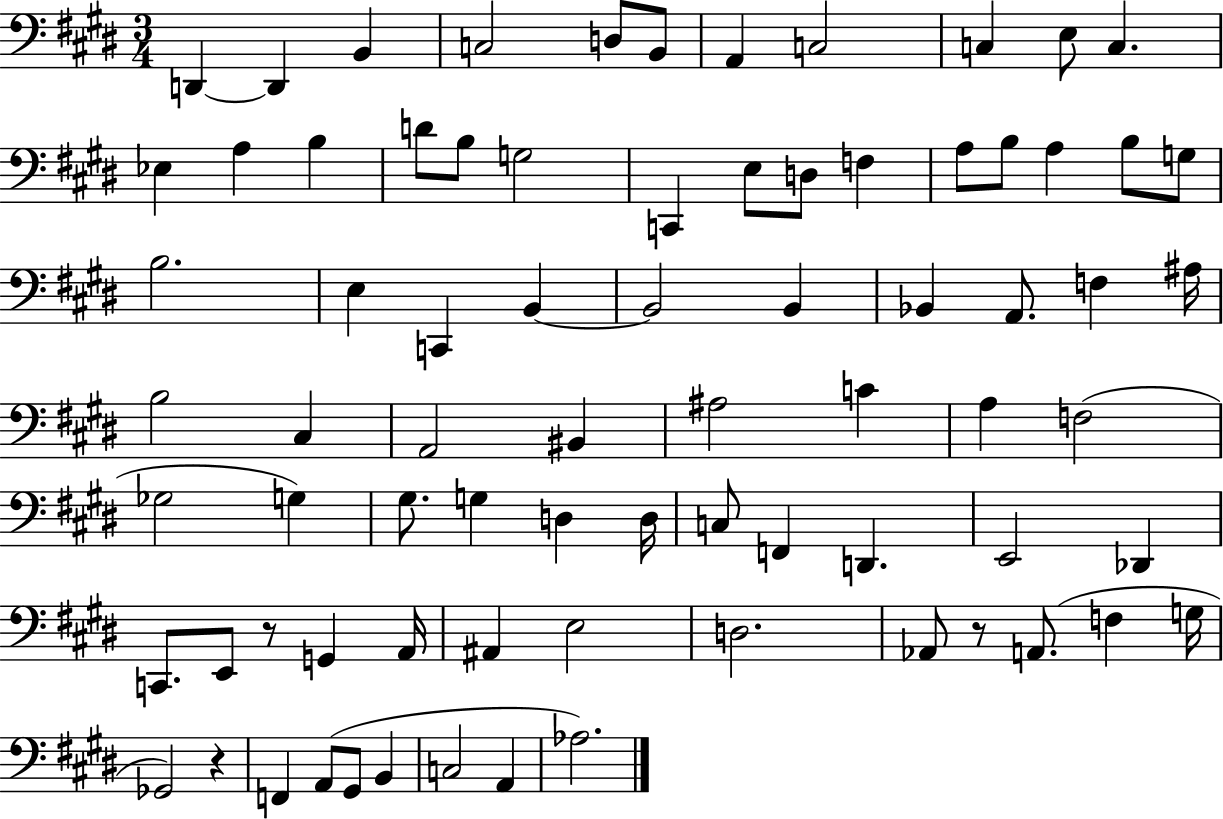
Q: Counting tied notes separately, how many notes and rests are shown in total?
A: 77